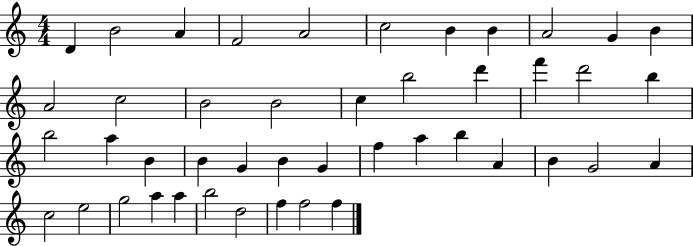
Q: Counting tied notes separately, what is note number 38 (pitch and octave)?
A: G5